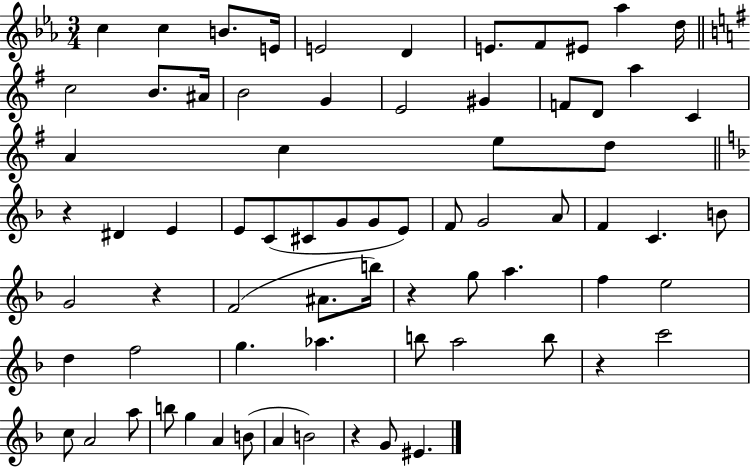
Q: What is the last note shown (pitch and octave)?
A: E#4